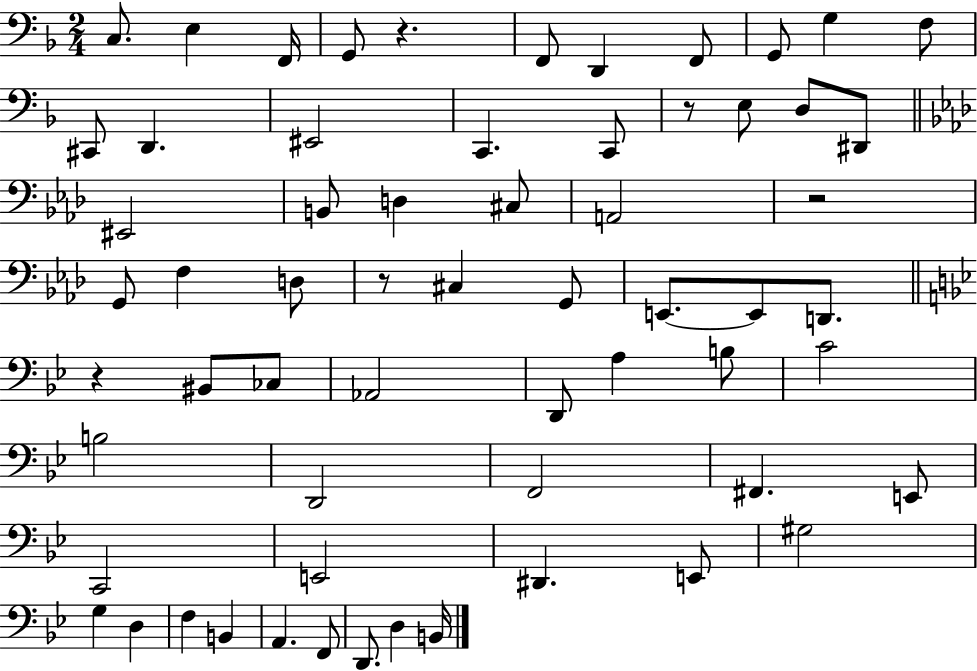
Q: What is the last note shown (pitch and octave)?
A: B2